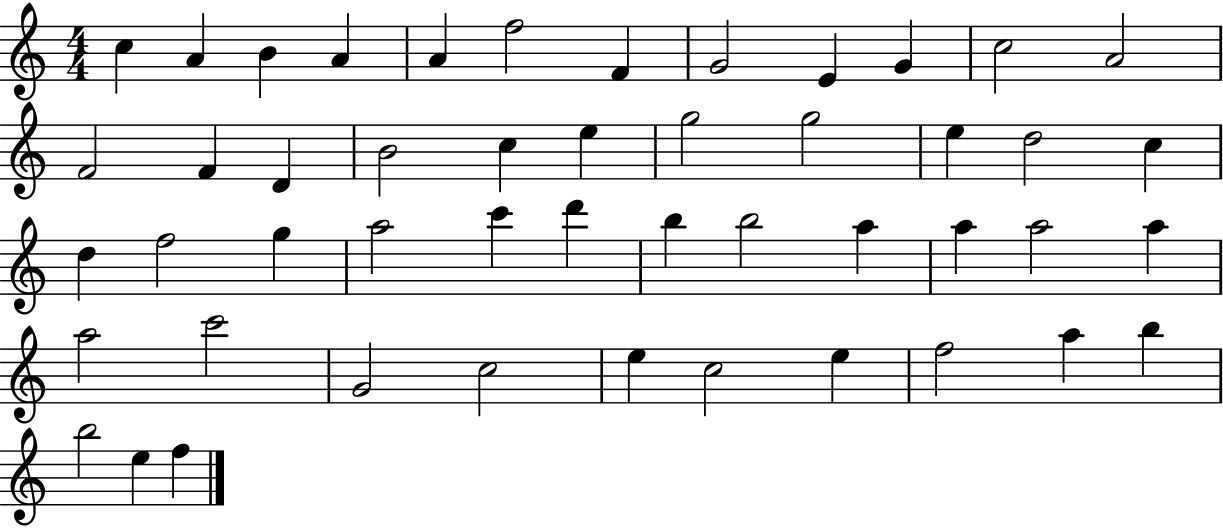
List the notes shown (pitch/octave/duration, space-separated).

C5/q A4/q B4/q A4/q A4/q F5/h F4/q G4/h E4/q G4/q C5/h A4/h F4/h F4/q D4/q B4/h C5/q E5/q G5/h G5/h E5/q D5/h C5/q D5/q F5/h G5/q A5/h C6/q D6/q B5/q B5/h A5/q A5/q A5/h A5/q A5/h C6/h G4/h C5/h E5/q C5/h E5/q F5/h A5/q B5/q B5/h E5/q F5/q